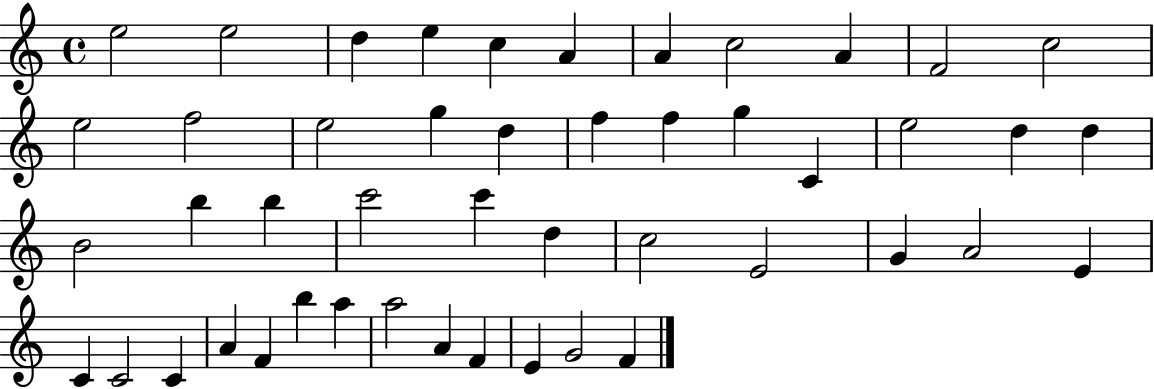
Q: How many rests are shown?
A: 0